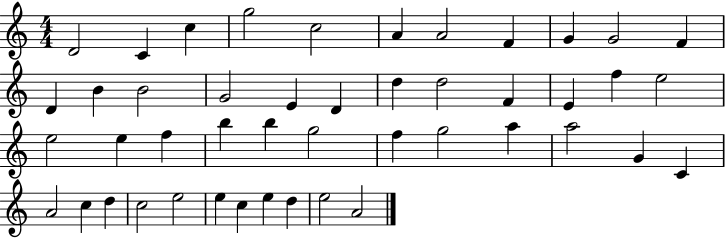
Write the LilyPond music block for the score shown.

{
  \clef treble
  \numericTimeSignature
  \time 4/4
  \key c \major
  d'2 c'4 c''4 | g''2 c''2 | a'4 a'2 f'4 | g'4 g'2 f'4 | \break d'4 b'4 b'2 | g'2 e'4 d'4 | d''4 d''2 f'4 | e'4 f''4 e''2 | \break e''2 e''4 f''4 | b''4 b''4 g''2 | f''4 g''2 a''4 | a''2 g'4 c'4 | \break a'2 c''4 d''4 | c''2 e''2 | e''4 c''4 e''4 d''4 | e''2 a'2 | \break \bar "|."
}